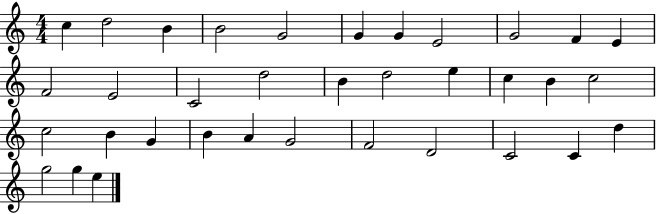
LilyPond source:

{
  \clef treble
  \numericTimeSignature
  \time 4/4
  \key c \major
  c''4 d''2 b'4 | b'2 g'2 | g'4 g'4 e'2 | g'2 f'4 e'4 | \break f'2 e'2 | c'2 d''2 | b'4 d''2 e''4 | c''4 b'4 c''2 | \break c''2 b'4 g'4 | b'4 a'4 g'2 | f'2 d'2 | c'2 c'4 d''4 | \break g''2 g''4 e''4 | \bar "|."
}